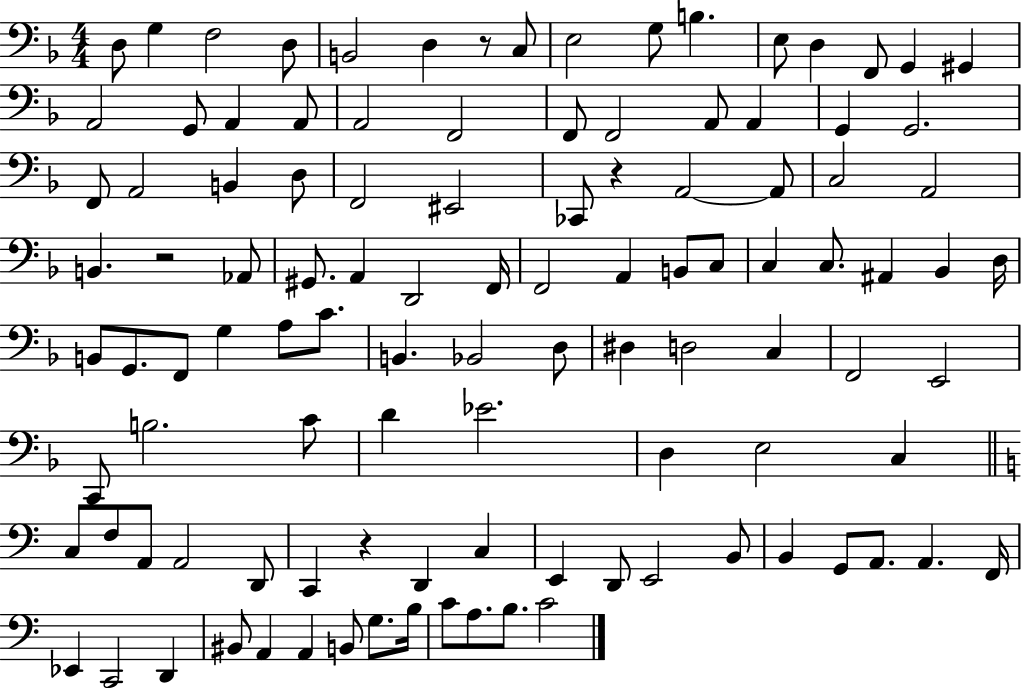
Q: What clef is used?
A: bass